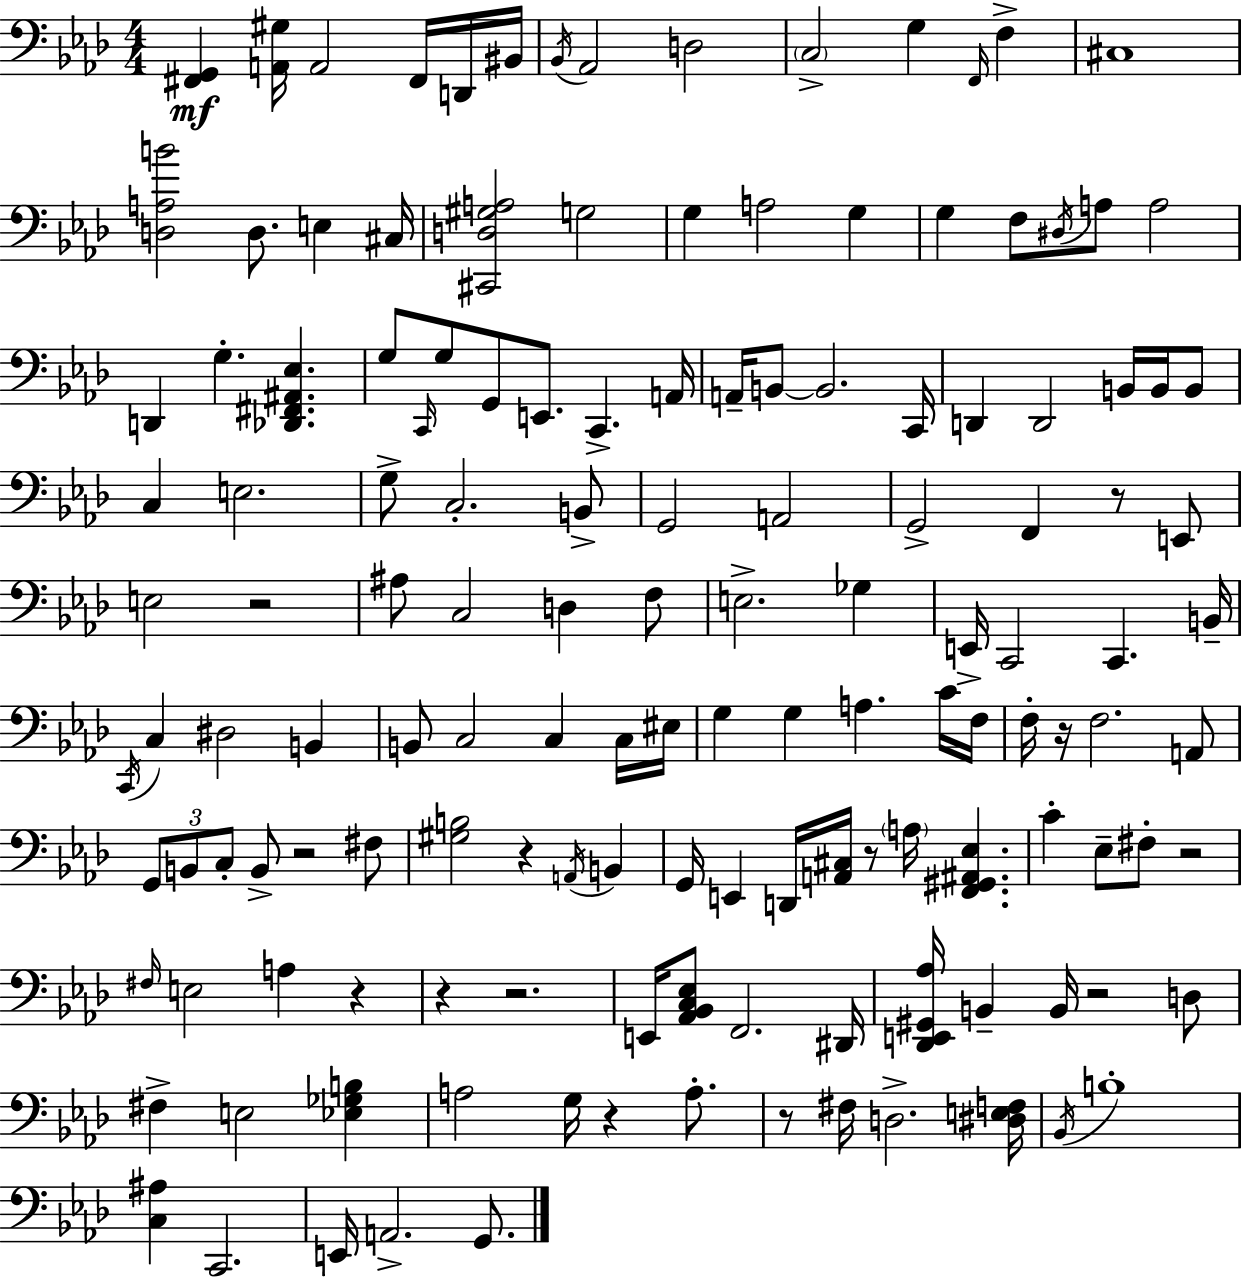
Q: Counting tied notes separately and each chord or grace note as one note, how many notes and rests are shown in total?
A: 142